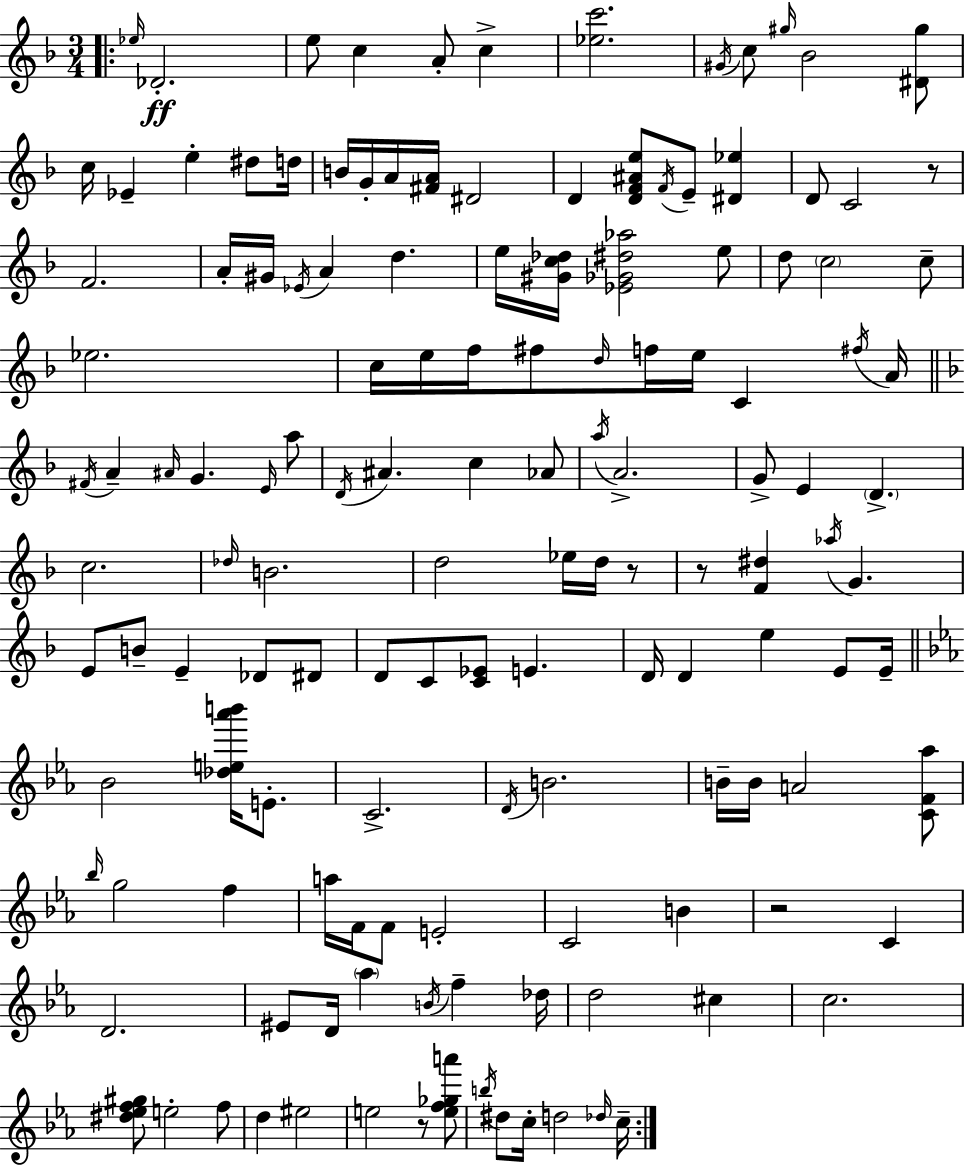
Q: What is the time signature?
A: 3/4